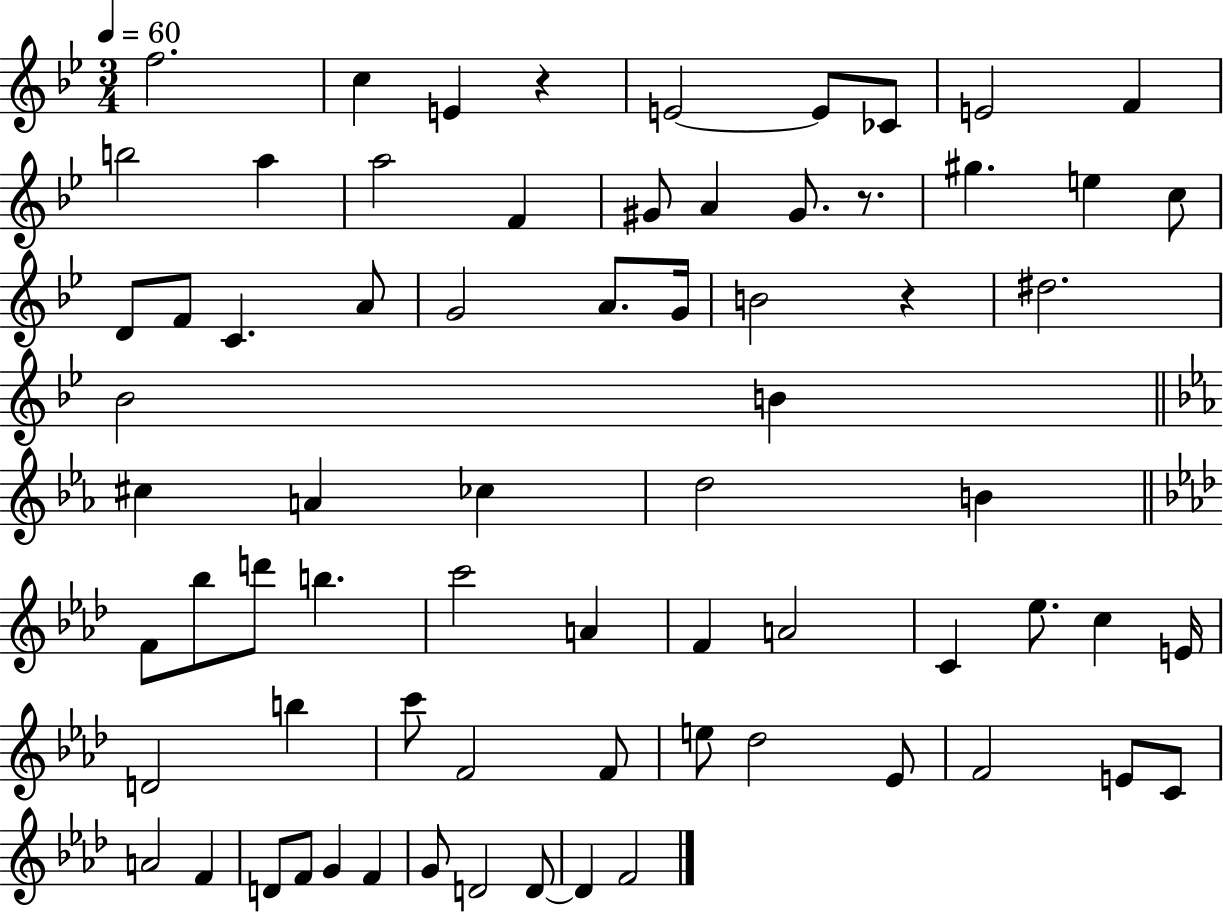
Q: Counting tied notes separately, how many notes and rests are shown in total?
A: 71